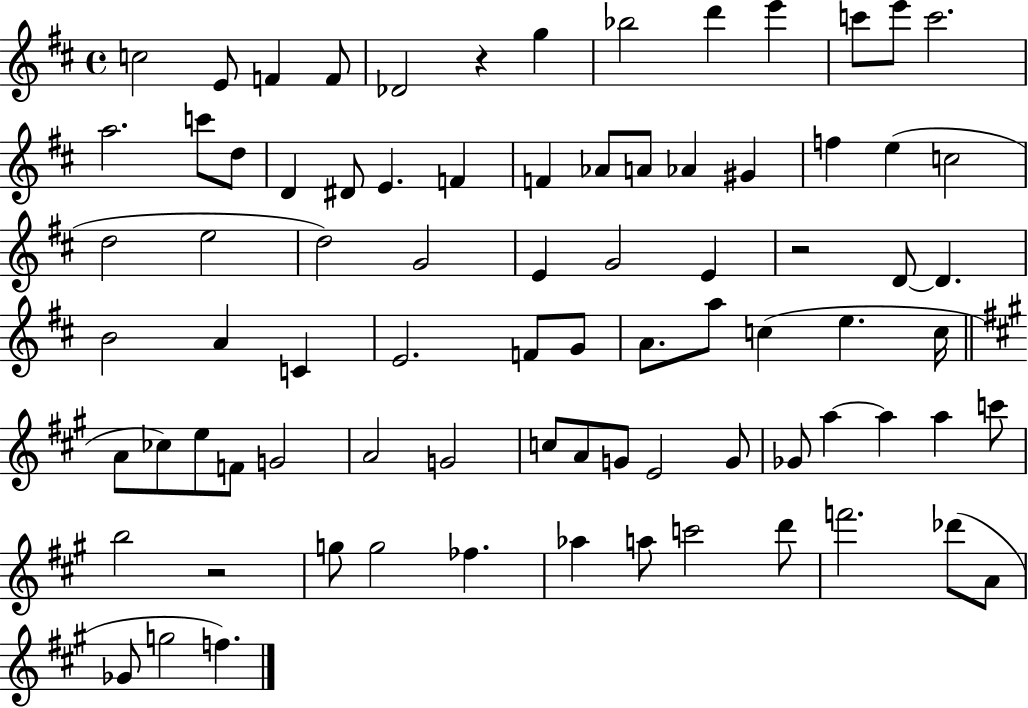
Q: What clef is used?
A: treble